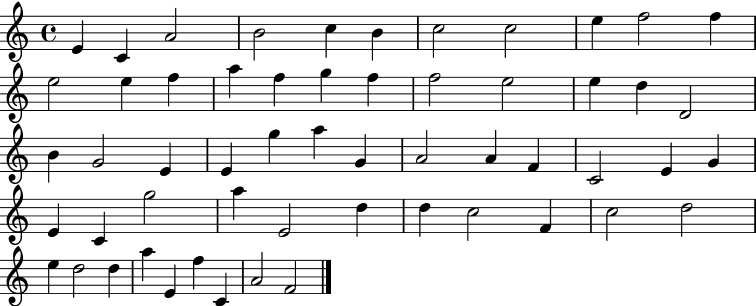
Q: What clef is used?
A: treble